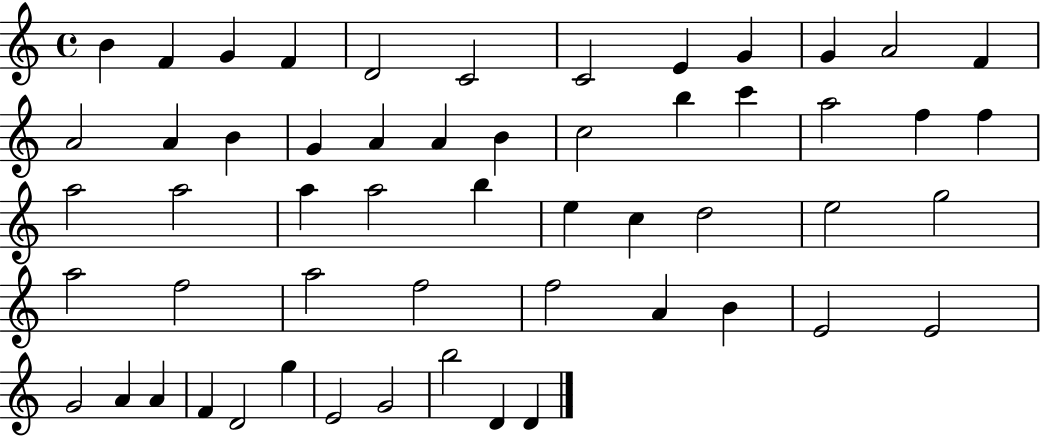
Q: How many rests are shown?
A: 0